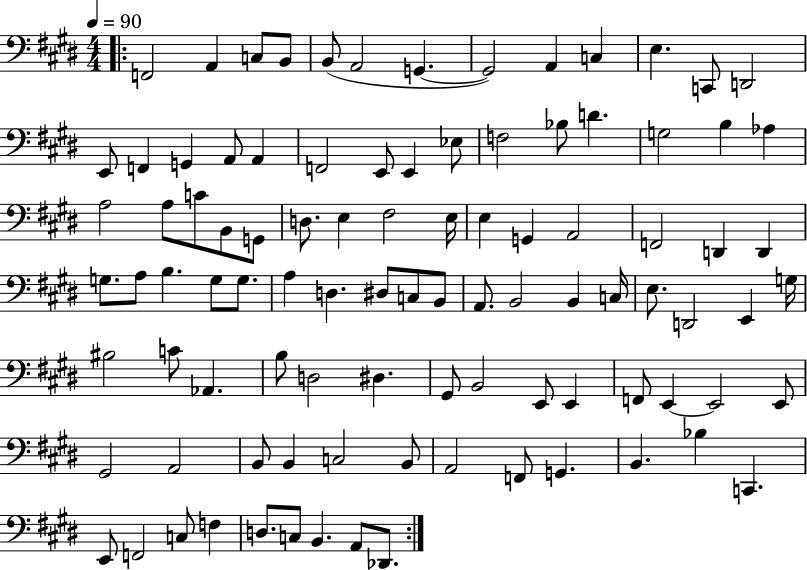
F2/h A2/q C3/e B2/e B2/e A2/h G2/q. G2/h A2/q C3/q E3/q. C2/e D2/h E2/e F2/q G2/q A2/e A2/q F2/h E2/e E2/q Eb3/e F3/h Bb3/e D4/q. G3/h B3/q Ab3/q A3/h A3/e C4/e B2/e G2/e D3/e. E3/q F#3/h E3/s E3/q G2/q A2/h F2/h D2/q D2/q G3/e. A3/e B3/q. G3/e G3/e. A3/q D3/q. D#3/e C3/e B2/e A2/e. B2/h B2/q C3/s E3/e. D2/h E2/q G3/s B#3/h C4/e Ab2/q. B3/e D3/h D#3/q. G#2/e B2/h E2/e E2/q F2/e E2/q E2/h E2/e G#2/h A2/h B2/e B2/q C3/h B2/e A2/h F2/e G2/q. B2/q. Bb3/q C2/q. E2/e F2/h C3/e F3/q D3/e. C3/e B2/q. A2/e Db2/e.